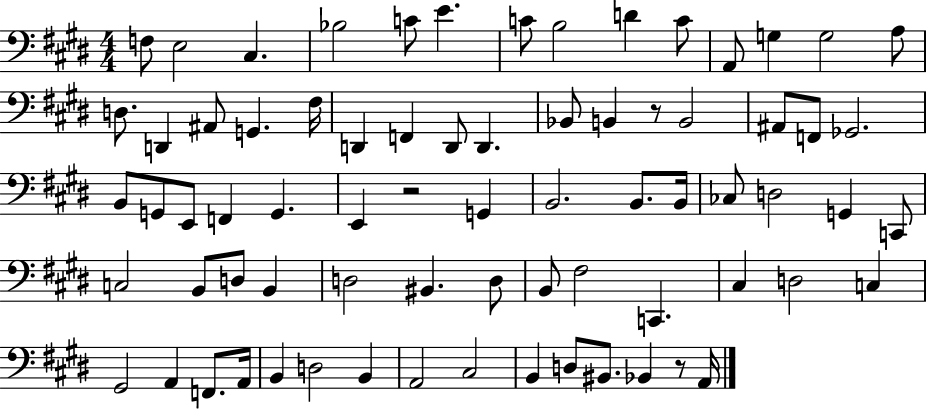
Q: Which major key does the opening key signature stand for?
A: E major